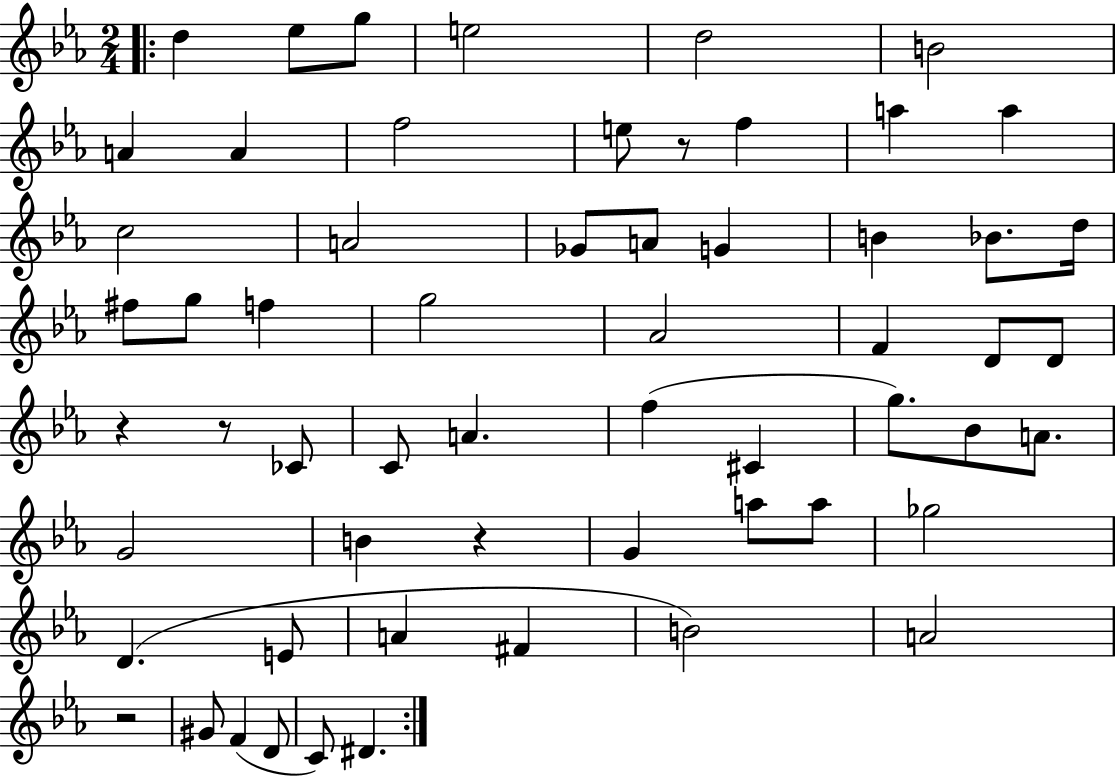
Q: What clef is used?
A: treble